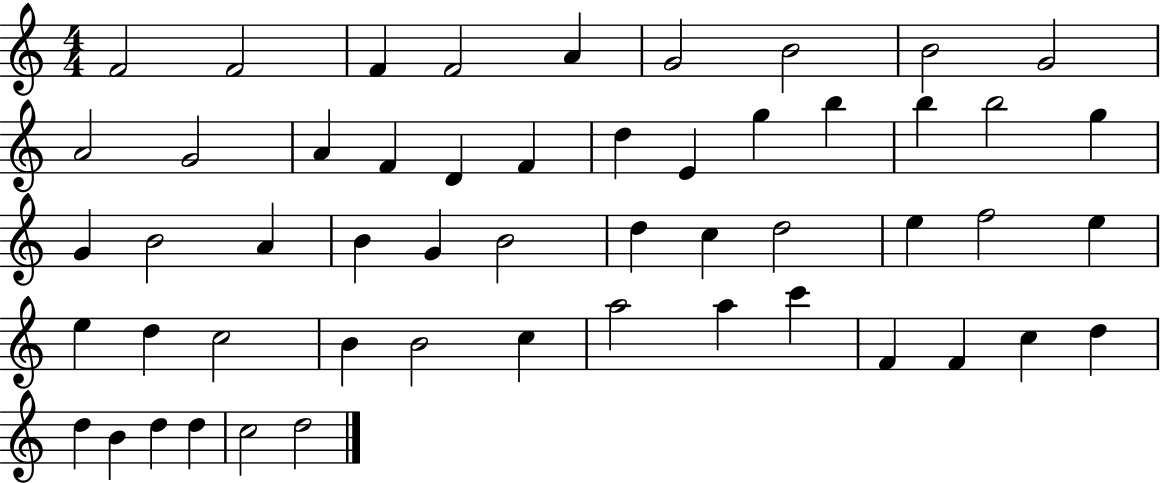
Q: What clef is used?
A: treble